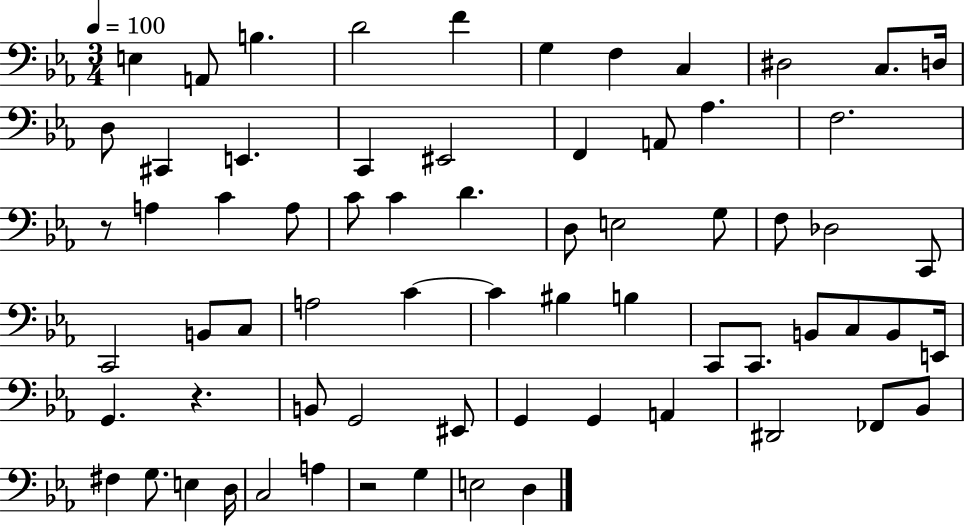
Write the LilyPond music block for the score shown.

{
  \clef bass
  \numericTimeSignature
  \time 3/4
  \key ees \major
  \tempo 4 = 100
  e4 a,8 b4. | d'2 f'4 | g4 f4 c4 | dis2 c8. d16 | \break d8 cis,4 e,4. | c,4 eis,2 | f,4 a,8 aes4. | f2. | \break r8 a4 c'4 a8 | c'8 c'4 d'4. | d8 e2 g8 | f8 des2 c,8 | \break c,2 b,8 c8 | a2 c'4~ | c'4 bis4 b4 | c,8 c,8. b,8 c8 b,8 e,16 | \break g,4. r4. | b,8 g,2 eis,8 | g,4 g,4 a,4 | dis,2 fes,8 bes,8 | \break fis4 g8. e4 d16 | c2 a4 | r2 g4 | e2 d4 | \break \bar "|."
}